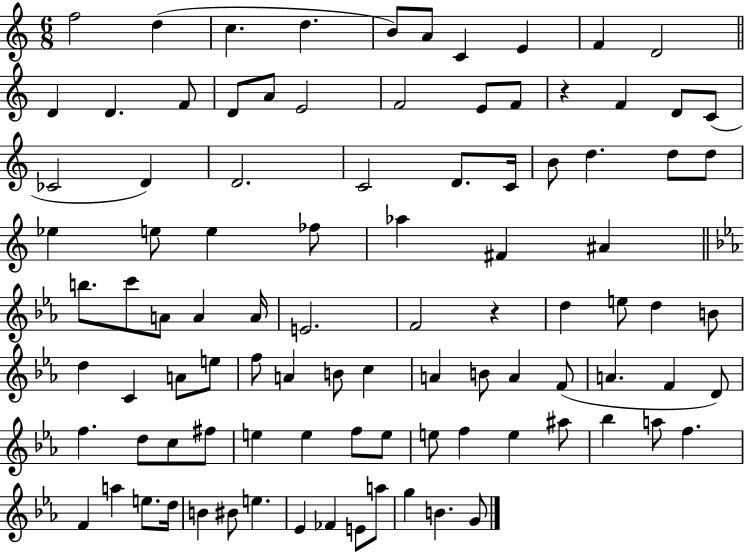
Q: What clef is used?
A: treble